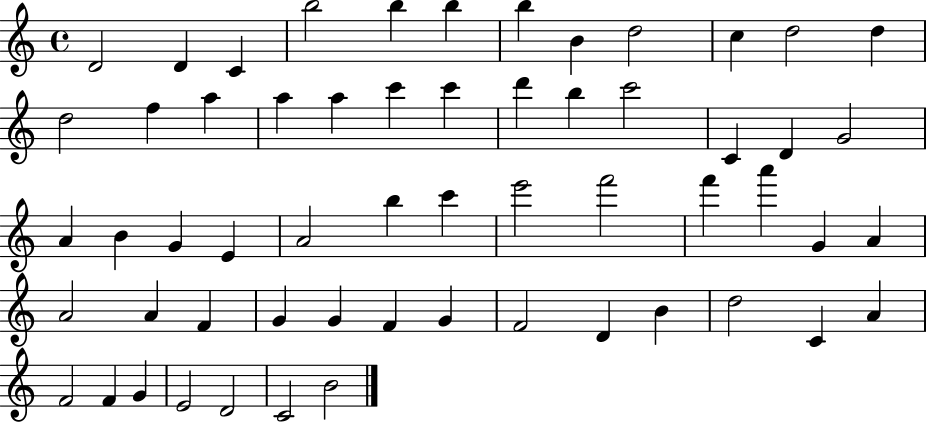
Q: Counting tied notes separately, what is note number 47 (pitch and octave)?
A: D4